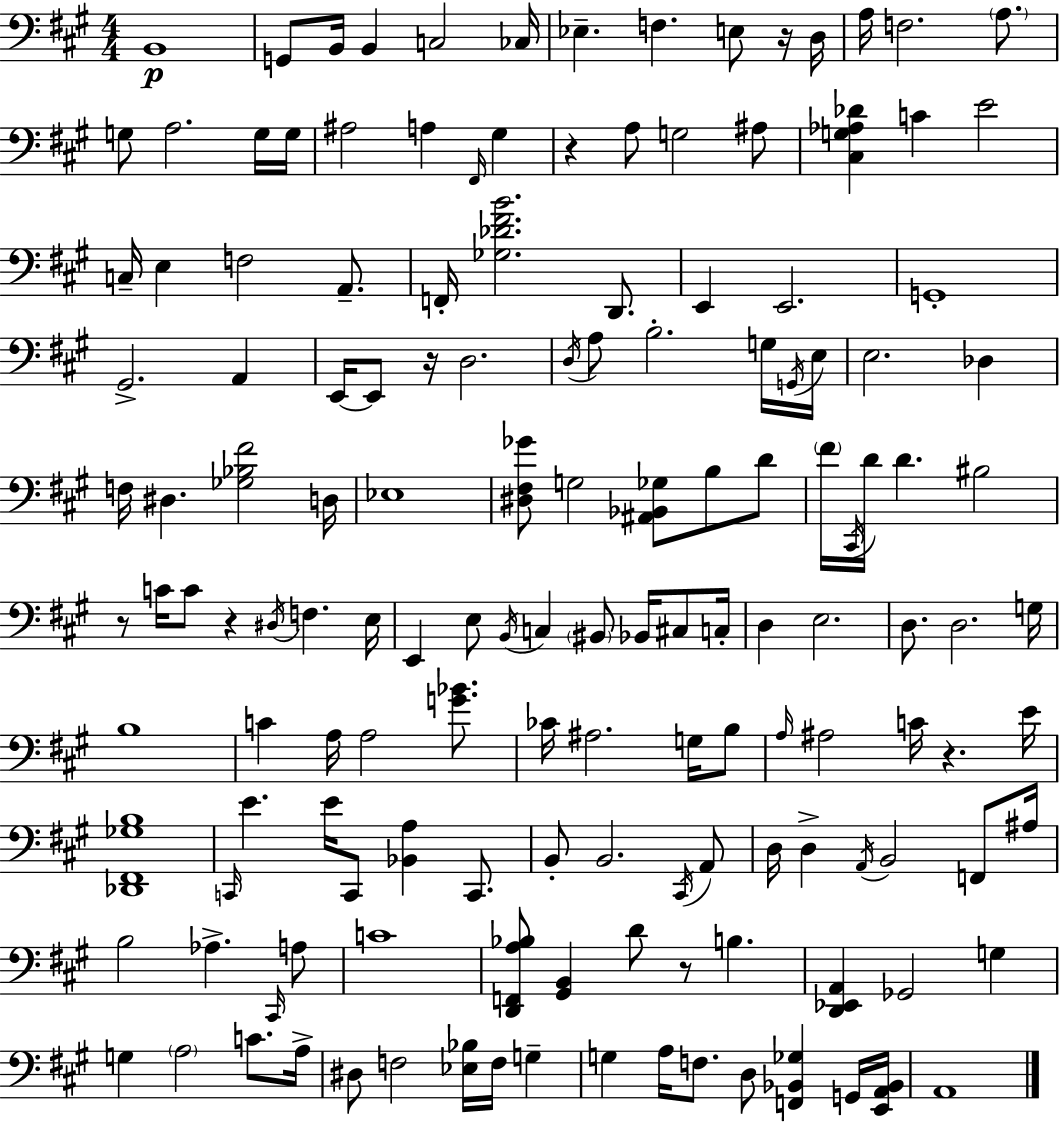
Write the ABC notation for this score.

X:1
T:
M:4/4
L:1/8
K:A clef=bass
!p!B,,8 | =G,, B,,/2 B,,2 =C,4 _C,/2 | !tenuto!_E,3 =F,3 =E, z/2 D,/2 | A,/2 =F,6 A,3/2 |
=G, A,6 =G,/2 =G,/2 | ^A,4 =A,2 {F,,/2} G,2 | z2 A, =G,4 ^A, | [C,=G,_A,_D]2 =C2 E4 |
!tenuto!=C,/2 E,2 =F,4 !tenuto!A,,3/2 | .=F,,/2 [_G,_D^FB]6 =D,,3/2 | E,,2 E,,6 | .=G,,8 |
!accent!G,,6 A,,2 | E,,/2- E,, z/2 D,6 | {/D,/2} A, .B,6 =G,/2 {/=G,,/2} E,/2 | E,6 _D,2 |
=F,/2 ^D,3 [_G,_B,^F]4 =D,/2 | _E,8 | [^D,F,_G] =G,4 [^A,,_B,,_G,] =B, =D | F/2 {/C,,/2} D/2 D3 ^B,4 |
z =C/2 =C z2 {/^D,/2} =F,3 E,/2 | E,,2 E, {/B,,/2} =C,2 ^B,, _B,,/2 ^C, .=C,/2 | D,2 E,6 | D,3/2 D,6 =G,/2 |
B,8 | =C2 A,/2 A,4 [=G_B]3/2 | _C/2 ^A,6 =G,/2 B, | {A,/2} ^A,4 =C/2 z3 E/2 |
[_D,,F,,_G,B,]8 | {=C,,/2} E3 E/2 =C,, [_B,,A,]2 =C,,3/2 | .B,, B,,6 {/C,,/2} A,, | D,/2 !accent!D,2 {/A,,/2} B,,4 =F,, ^A,/2 |
B,4 !accent!_A,3 {C,,/2} =A, | =C8 | [D,,=F,,A,_B,] [G,,=B,,]2 D z =B,3 | [D,,_E,,A,,]2 _G,,4 =G,2 |
=G,2 A,4 =C3/2 !accent!A,/2 | ^D, =F,4 [_E,_B,]/2 =F,/2 !tenuto!=G,2 | =G,2 A,/2 =F,3/2 D, [=F,,_B,,_G,]2 =G,,/2 [E,,A,,_B,,]/2 | A,,8 |]